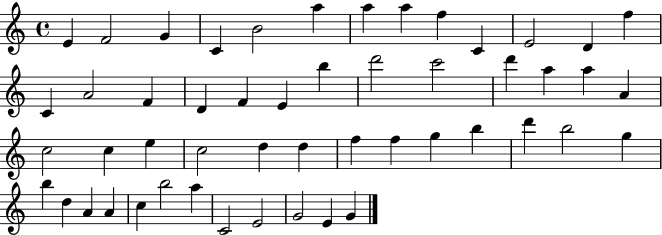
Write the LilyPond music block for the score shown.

{
  \clef treble
  \time 4/4
  \defaultTimeSignature
  \key c \major
  e'4 f'2 g'4 | c'4 b'2 a''4 | a''4 a''4 f''4 c'4 | e'2 d'4 f''4 | \break c'4 a'2 f'4 | d'4 f'4 e'4 b''4 | d'''2 c'''2 | d'''4 a''4 a''4 a'4 | \break c''2 c''4 e''4 | c''2 d''4 d''4 | f''4 f''4 g''4 b''4 | d'''4 b''2 g''4 | \break b''4 d''4 a'4 a'4 | c''4 b''2 a''4 | c'2 e'2 | g'2 e'4 g'4 | \break \bar "|."
}